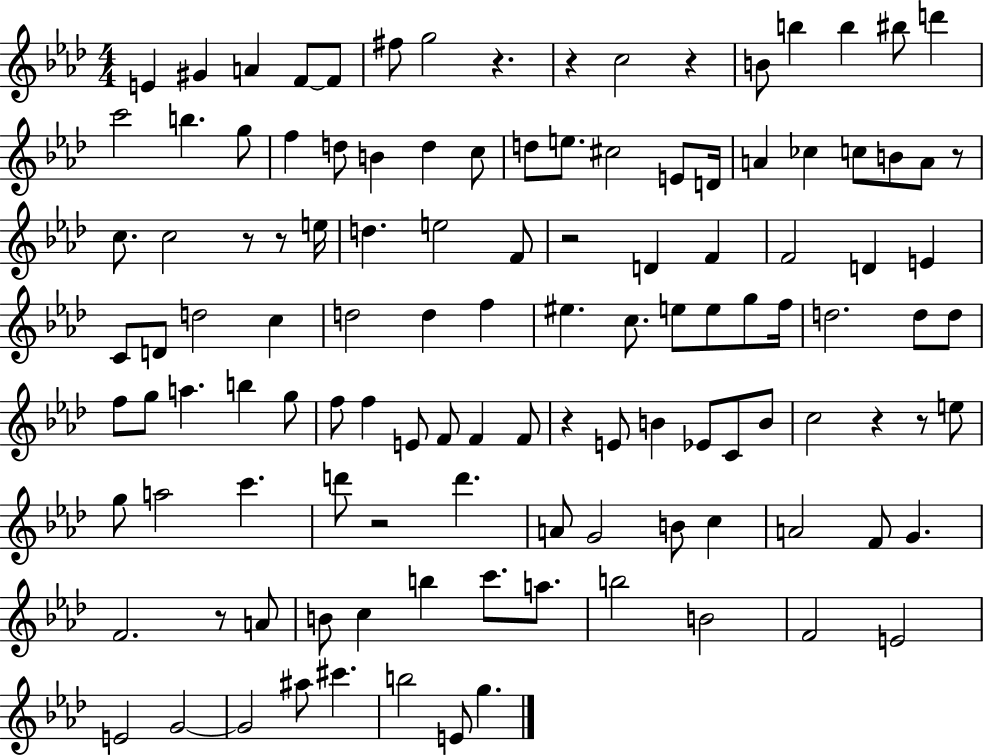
X:1
T:
M:4/4
L:1/8
K:Ab
=E2 ^G2 =A2 F- F | ^f g4 z3 | z2 c4 z2 | =B =b2 =b2 ^b =d'2 |
c'4 =b3 g | f2 =d =B2 =d2 c | =d =e3/2 ^c4 =E =D/2 | =A2 _c2 =c =B =A z |
c3/2 c4 z z =e/2 | =d3 =e4 F | z4 =D2 F2 | F4 =D2 =E2 |
C =D =d4 c2 | =d4 =d2 f2 | ^e3 c3/2 =e =e g f/2 | =d6 =d =d |
f g =a3 =b2 g | f f2 =E F F2 F | z2 =E =B2 _E C =B | c4 z2 z =e |
g =a4 c'3 | =d' z4 =d'3 | =A G4 =B c2 | =A4 F G3 |
F6 z =A | =B c2 =b2 c'3/2 =a3/2 | =b4 =B4 | F4 =E4 |
=E4 G4- | G4 ^a ^c'3 | =b4 =E g3 |]